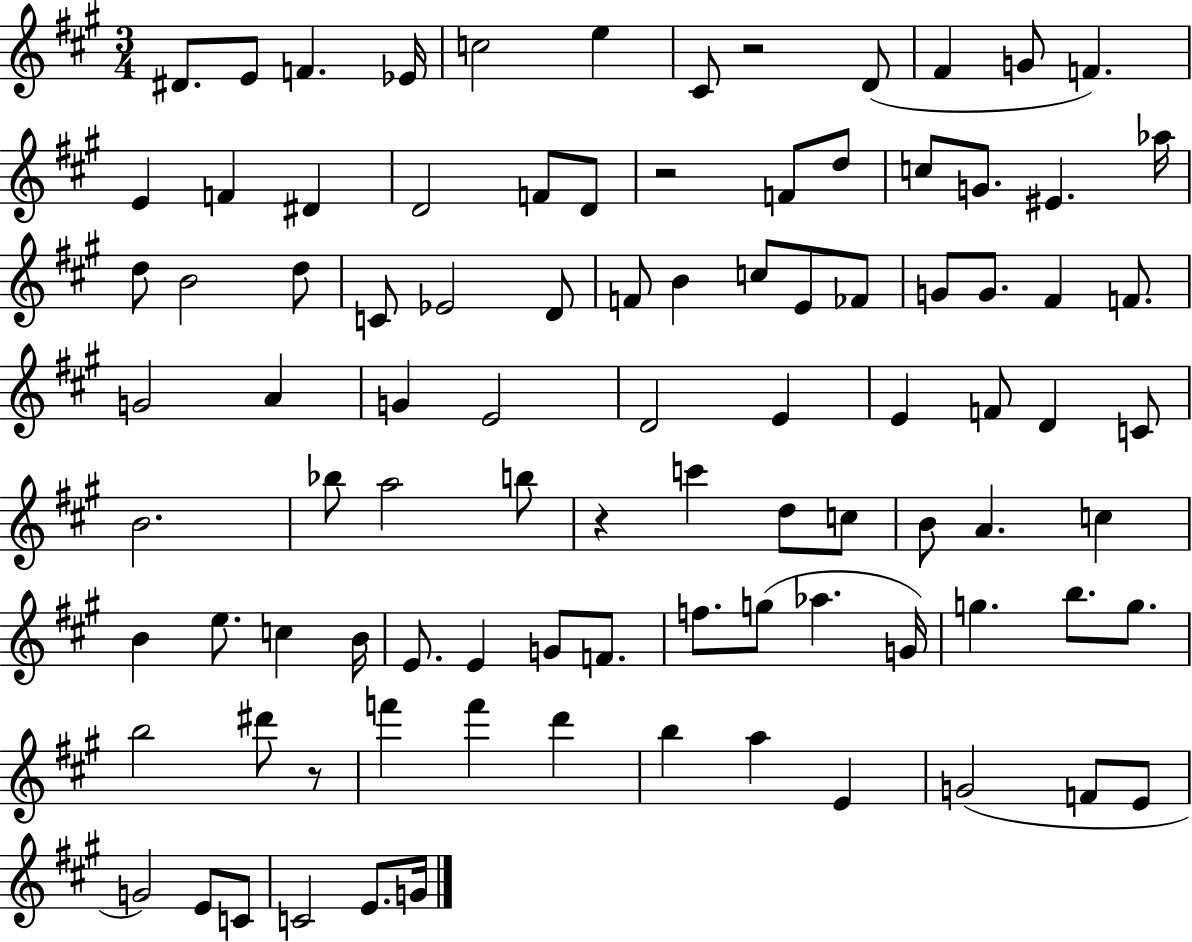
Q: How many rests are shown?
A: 4